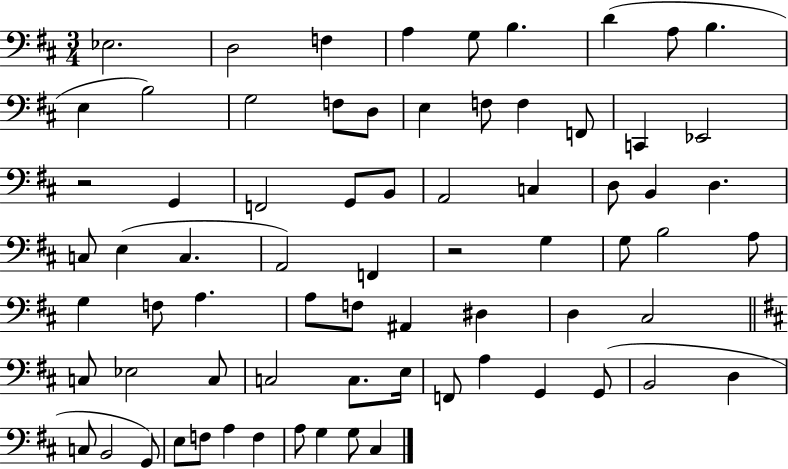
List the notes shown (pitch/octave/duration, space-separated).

Eb3/h. D3/h F3/q A3/q G3/e B3/q. D4/q A3/e B3/q. E3/q B3/h G3/h F3/e D3/e E3/q F3/e F3/q F2/e C2/q Eb2/h R/h G2/q F2/h G2/e B2/e A2/h C3/q D3/e B2/q D3/q. C3/e E3/q C3/q. A2/h F2/q R/h G3/q G3/e B3/h A3/e G3/q F3/e A3/q. A3/e F3/e A#2/q D#3/q D3/q C#3/h C3/e Eb3/h C3/e C3/h C3/e. E3/s F2/e A3/q G2/q G2/e B2/h D3/q C3/e B2/h G2/e E3/e F3/e A3/q F3/q A3/e G3/q G3/e C#3/q